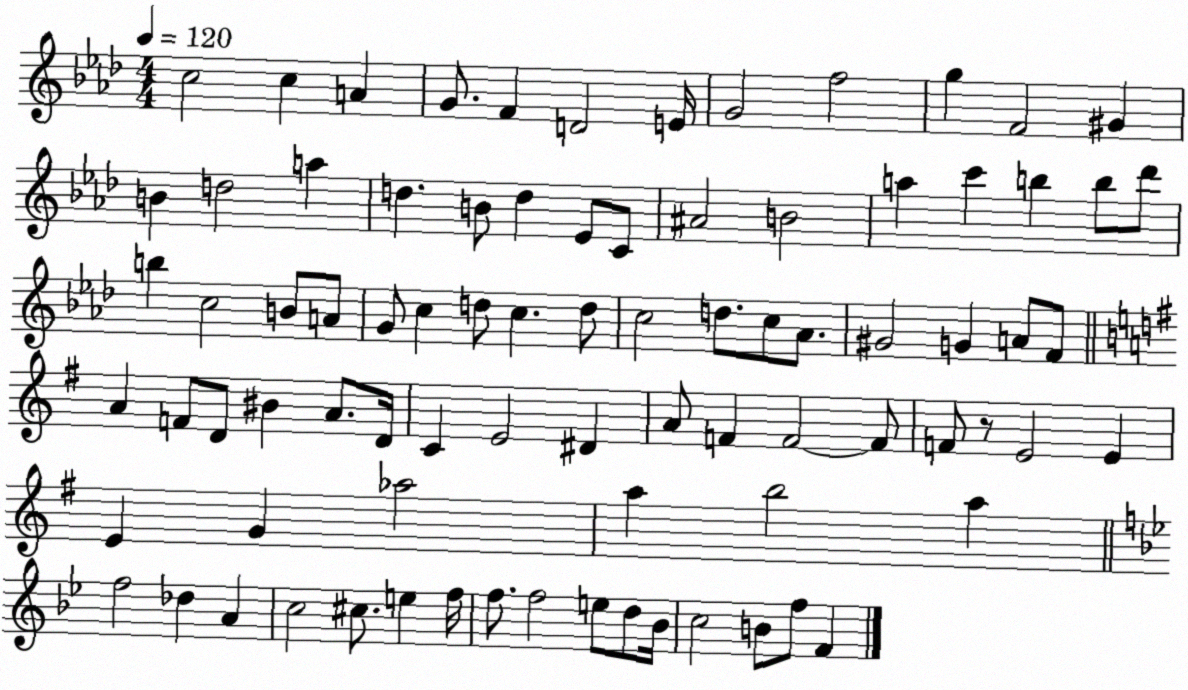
X:1
T:
M:4/4
L:1/8
Q:1/4=120
K:Ab
c4 c2 =A2 | G3/2 F2 =D4 =E/2 | G4 f4 | g2 F4 ^G2 |
=B2 =d4 =a2 | =d3 =B =d2 E C | ^A4 =B4 | =a2 c'2 =b2 =b d' |
=b2 c4 =B =A | G c2 =d c3 =d | c4 =d3/2 c A3/2 | ^G4 =G2 =A F ||
K:Em
A2 =F D ^B2 A3/2 D/2 | C2 E4 ^D2 | A =F2 =F4- =F | =F z E4 E2 |
E2 G2 _a4 | a2 b4 a2 ||
K:Bb
f4 _d2 A2 | c4 ^c3/2 =e2 f/2 | f3/2 f4 =e d B/2 | c4 =B f F2 |]